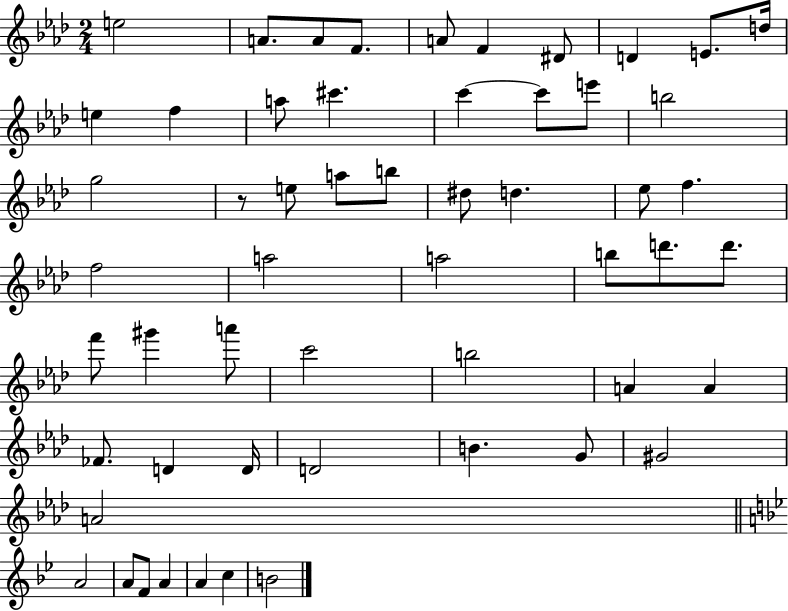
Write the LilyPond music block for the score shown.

{
  \clef treble
  \numericTimeSignature
  \time 2/4
  \key aes \major
  e''2 | a'8. a'8 f'8. | a'8 f'4 dis'8 | d'4 e'8. d''16 | \break e''4 f''4 | a''8 cis'''4. | c'''4~ c'''8 e'''8 | b''2 | \break g''2 | r8 e''8 a''8 b''8 | dis''8 d''4. | ees''8 f''4. | \break f''2 | a''2 | a''2 | b''8 d'''8. d'''8. | \break f'''8 gis'''4 a'''8 | c'''2 | b''2 | a'4 a'4 | \break fes'8. d'4 d'16 | d'2 | b'4. g'8 | gis'2 | \break a'2 | \bar "||" \break \key bes \major a'2 | a'8 f'8 a'4 | a'4 c''4 | b'2 | \break \bar "|."
}